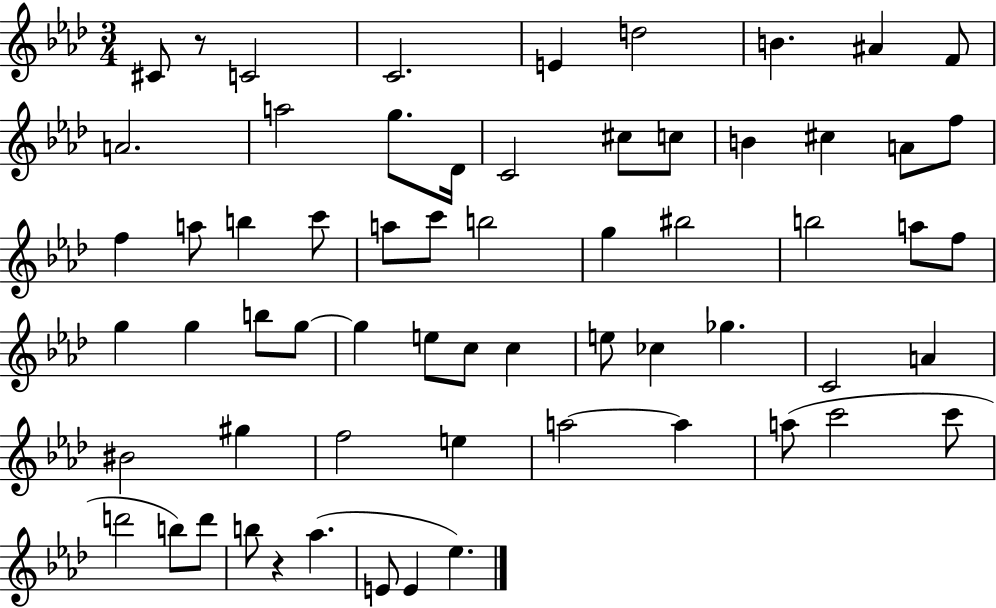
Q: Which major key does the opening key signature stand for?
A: Ab major